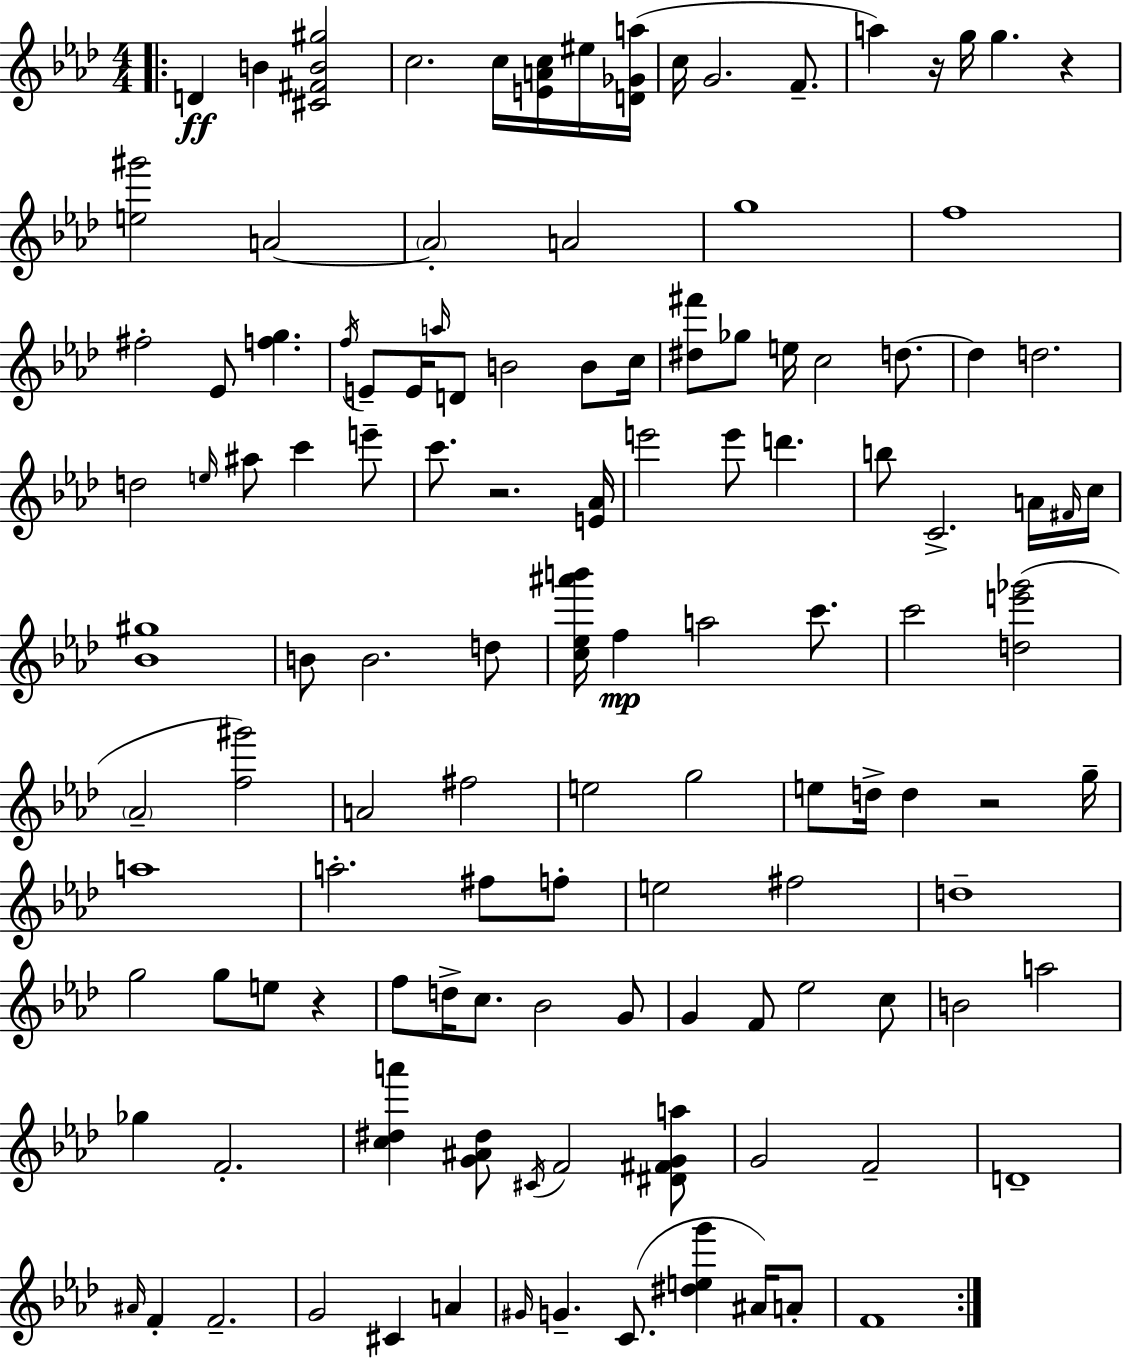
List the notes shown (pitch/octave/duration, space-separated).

D4/q B4/q [C#4,F#4,B4,G#5]/h C5/h. C5/s [E4,A4,C5]/s E#5/s [D4,Gb4,A5]/s C5/s G4/h. F4/e. A5/q R/s G5/s G5/q. R/q [E5,G#6]/h A4/h A4/h A4/h G5/w F5/w F#5/h Eb4/e [F5,G5]/q. {F5/s} E4/e E4/s {A5/s} D4/e B4/h B4/e C5/s [D#5,F#6]/e Gb5/e E5/s C5/h D5/e. D5/q D5/h. D5/h {E5/s} A#5/e C6/q E6/e C6/e. R/h. [E4,Ab4]/s E6/h E6/e D6/q. B5/e C4/h. A4/s {F#4/s} C5/s [Bb4,G#5]/w B4/e B4/h. D5/e [C5,Eb5,A#6,B6]/s F5/q A5/h C6/e. C6/h [D5,E6,Gb6]/h Ab4/h [F5,G#6]/h A4/h F#5/h E5/h G5/h E5/e D5/s D5/q R/h G5/s A5/w A5/h. F#5/e F5/e E5/h F#5/h D5/w G5/h G5/e E5/e R/q F5/e D5/s C5/e. Bb4/h G4/e G4/q F4/e Eb5/h C5/e B4/h A5/h Gb5/q F4/h. [C5,D#5,A6]/q [G4,A#4,D#5]/e {C#4/s} F4/h [D#4,F#4,G4,A5]/e G4/h F4/h D4/w {A#4/s} F4/q F4/h. G4/h C#4/q A4/q {G#4/s} G4/q. C4/e. [D#5,E5,G6]/q A#4/s A4/e F4/w